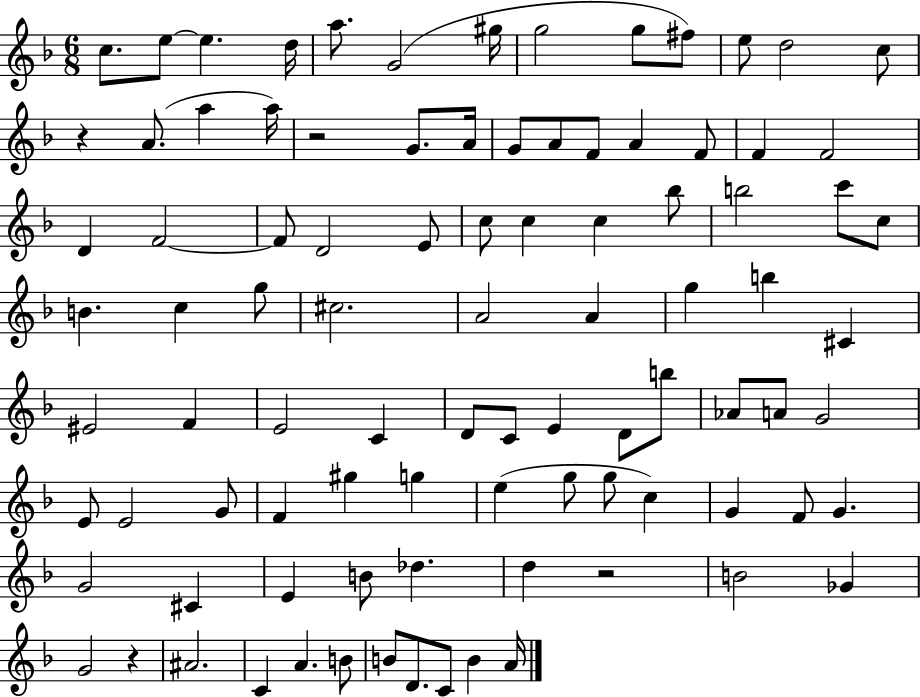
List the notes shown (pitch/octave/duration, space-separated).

C5/e. E5/e E5/q. D5/s A5/e. G4/h G#5/s G5/h G5/e F#5/e E5/e D5/h C5/e R/q A4/e. A5/q A5/s R/h G4/e. A4/s G4/e A4/e F4/e A4/q F4/e F4/q F4/h D4/q F4/h F4/e D4/h E4/e C5/e C5/q C5/q Bb5/e B5/h C6/e C5/e B4/q. C5/q G5/e C#5/h. A4/h A4/q G5/q B5/q C#4/q E#4/h F4/q E4/h C4/q D4/e C4/e E4/q D4/e B5/e Ab4/e A4/e G4/h E4/e E4/h G4/e F4/q G#5/q G5/q E5/q G5/e G5/e C5/q G4/q F4/e G4/q. G4/h C#4/q E4/q B4/e Db5/q. D5/q R/h B4/h Gb4/q G4/h R/q A#4/h. C4/q A4/q. B4/e B4/e D4/e. C4/e B4/q A4/s